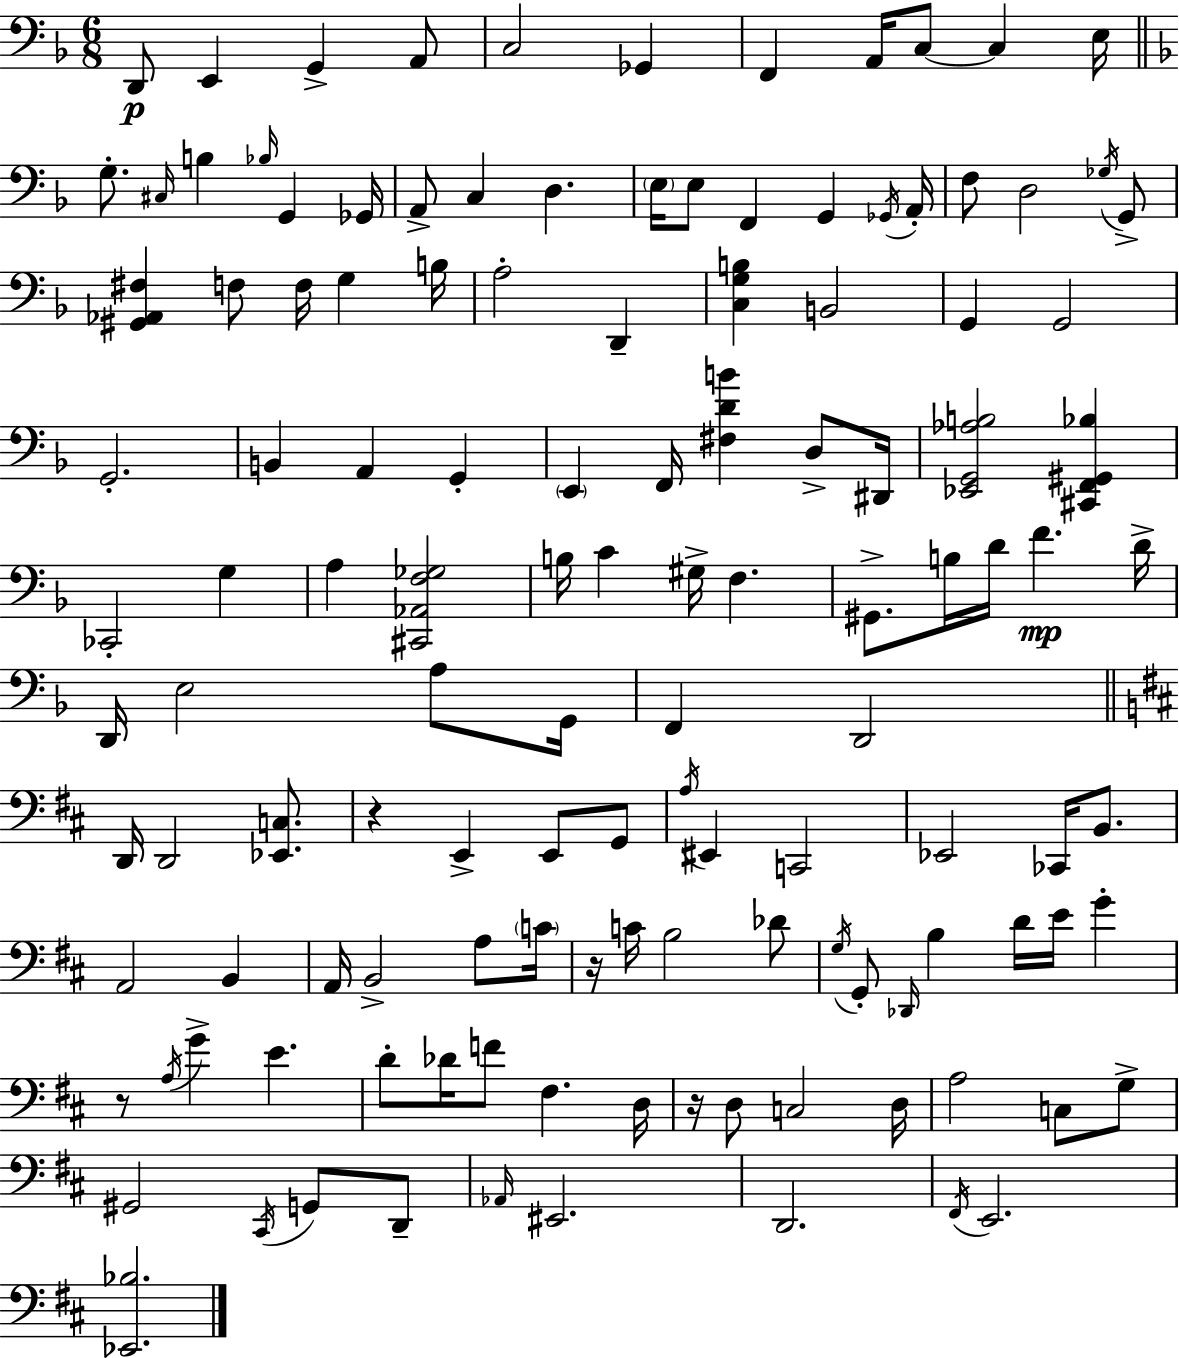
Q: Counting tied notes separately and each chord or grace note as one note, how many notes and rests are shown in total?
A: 127